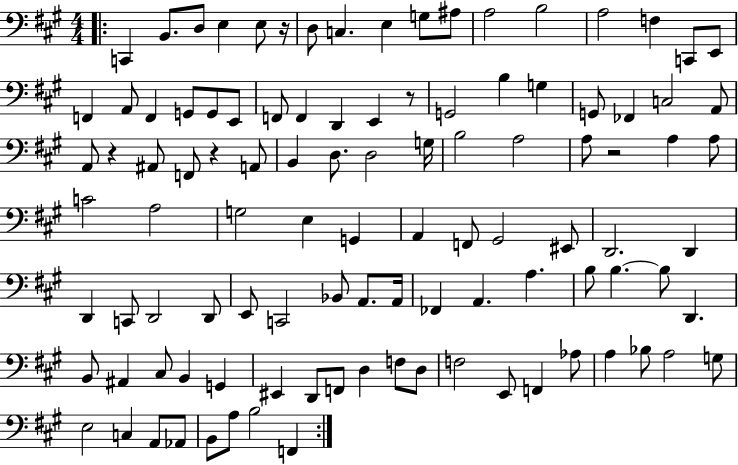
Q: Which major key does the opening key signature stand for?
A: A major